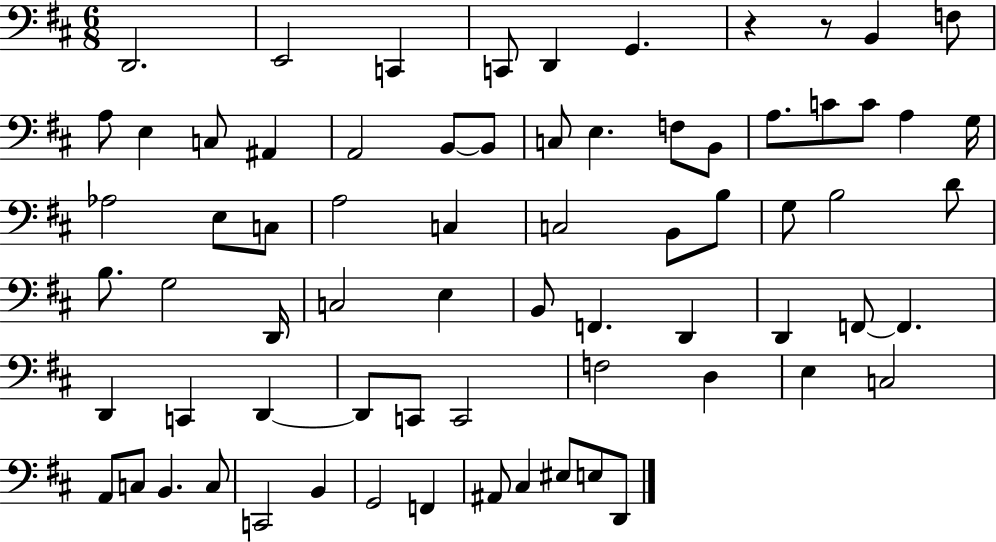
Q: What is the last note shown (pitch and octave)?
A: D2